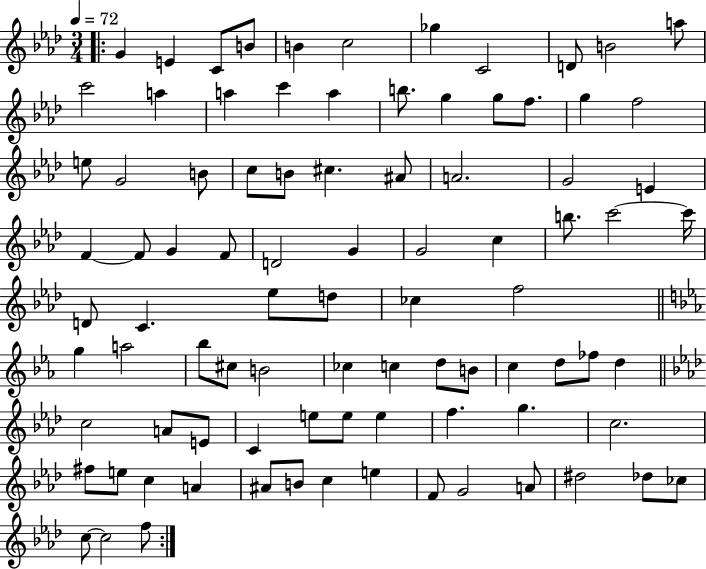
G4/q E4/q C4/e B4/e B4/q C5/h Gb5/q C4/h D4/e B4/h A5/e C6/h A5/q A5/q C6/q A5/q B5/e. G5/q G5/e F5/e. G5/q F5/h E5/e G4/h B4/e C5/e B4/e C#5/q. A#4/e A4/h. G4/h E4/q F4/q F4/e G4/q F4/e D4/h G4/q G4/h C5/q B5/e. C6/h C6/s D4/e C4/q. Eb5/e D5/e Cb5/q F5/h G5/q A5/h Bb5/e C#5/e B4/h Cb5/q C5/q D5/e B4/e C5/q D5/e Fb5/e D5/q C5/h A4/e E4/e C4/q E5/e E5/e E5/q F5/q. G5/q. C5/h. F#5/e E5/e C5/q A4/q A#4/e B4/e C5/q E5/q F4/e G4/h A4/e D#5/h Db5/e Cb5/e C5/e C5/h F5/e